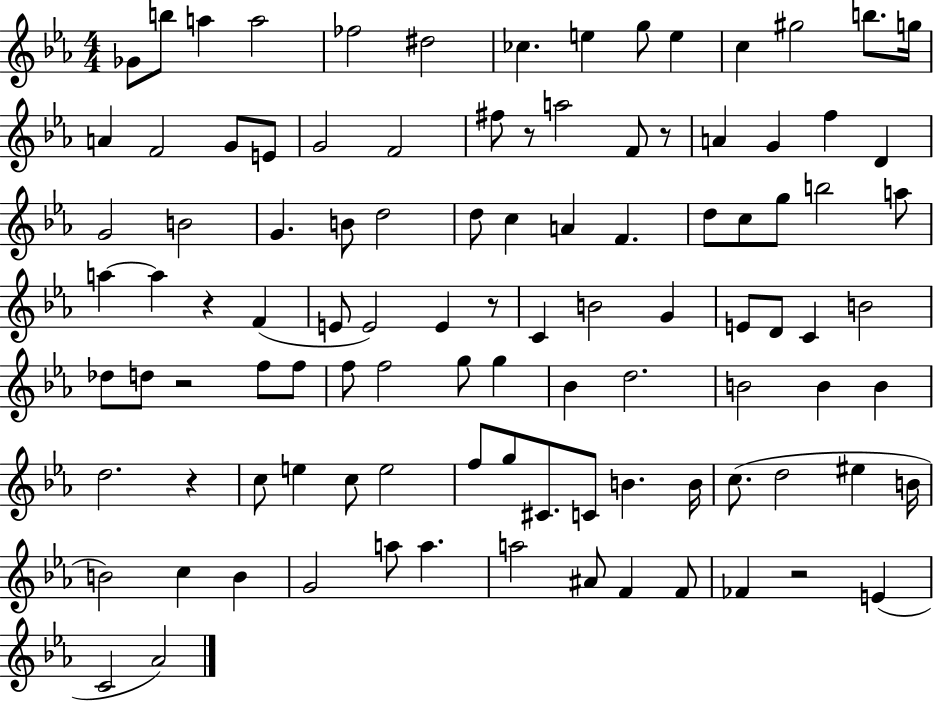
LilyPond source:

{
  \clef treble
  \numericTimeSignature
  \time 4/4
  \key ees \major
  ges'8 b''8 a''4 a''2 | fes''2 dis''2 | ces''4. e''4 g''8 e''4 | c''4 gis''2 b''8. g''16 | \break a'4 f'2 g'8 e'8 | g'2 f'2 | fis''8 r8 a''2 f'8 r8 | a'4 g'4 f''4 d'4 | \break g'2 b'2 | g'4. b'8 d''2 | d''8 c''4 a'4 f'4. | d''8 c''8 g''8 b''2 a''8 | \break a''4~ a''4 r4 f'4( | e'8 e'2) e'4 r8 | c'4 b'2 g'4 | e'8 d'8 c'4 b'2 | \break des''8 d''8 r2 f''8 f''8 | f''8 f''2 g''8 g''4 | bes'4 d''2. | b'2 b'4 b'4 | \break d''2. r4 | c''8 e''4 c''8 e''2 | f''8 g''8 cis'8. c'8 b'4. b'16 | c''8.( d''2 eis''4 b'16 | \break b'2) c''4 b'4 | g'2 a''8 a''4. | a''2 ais'8 f'4 f'8 | fes'4 r2 e'4( | \break c'2 aes'2) | \bar "|."
}